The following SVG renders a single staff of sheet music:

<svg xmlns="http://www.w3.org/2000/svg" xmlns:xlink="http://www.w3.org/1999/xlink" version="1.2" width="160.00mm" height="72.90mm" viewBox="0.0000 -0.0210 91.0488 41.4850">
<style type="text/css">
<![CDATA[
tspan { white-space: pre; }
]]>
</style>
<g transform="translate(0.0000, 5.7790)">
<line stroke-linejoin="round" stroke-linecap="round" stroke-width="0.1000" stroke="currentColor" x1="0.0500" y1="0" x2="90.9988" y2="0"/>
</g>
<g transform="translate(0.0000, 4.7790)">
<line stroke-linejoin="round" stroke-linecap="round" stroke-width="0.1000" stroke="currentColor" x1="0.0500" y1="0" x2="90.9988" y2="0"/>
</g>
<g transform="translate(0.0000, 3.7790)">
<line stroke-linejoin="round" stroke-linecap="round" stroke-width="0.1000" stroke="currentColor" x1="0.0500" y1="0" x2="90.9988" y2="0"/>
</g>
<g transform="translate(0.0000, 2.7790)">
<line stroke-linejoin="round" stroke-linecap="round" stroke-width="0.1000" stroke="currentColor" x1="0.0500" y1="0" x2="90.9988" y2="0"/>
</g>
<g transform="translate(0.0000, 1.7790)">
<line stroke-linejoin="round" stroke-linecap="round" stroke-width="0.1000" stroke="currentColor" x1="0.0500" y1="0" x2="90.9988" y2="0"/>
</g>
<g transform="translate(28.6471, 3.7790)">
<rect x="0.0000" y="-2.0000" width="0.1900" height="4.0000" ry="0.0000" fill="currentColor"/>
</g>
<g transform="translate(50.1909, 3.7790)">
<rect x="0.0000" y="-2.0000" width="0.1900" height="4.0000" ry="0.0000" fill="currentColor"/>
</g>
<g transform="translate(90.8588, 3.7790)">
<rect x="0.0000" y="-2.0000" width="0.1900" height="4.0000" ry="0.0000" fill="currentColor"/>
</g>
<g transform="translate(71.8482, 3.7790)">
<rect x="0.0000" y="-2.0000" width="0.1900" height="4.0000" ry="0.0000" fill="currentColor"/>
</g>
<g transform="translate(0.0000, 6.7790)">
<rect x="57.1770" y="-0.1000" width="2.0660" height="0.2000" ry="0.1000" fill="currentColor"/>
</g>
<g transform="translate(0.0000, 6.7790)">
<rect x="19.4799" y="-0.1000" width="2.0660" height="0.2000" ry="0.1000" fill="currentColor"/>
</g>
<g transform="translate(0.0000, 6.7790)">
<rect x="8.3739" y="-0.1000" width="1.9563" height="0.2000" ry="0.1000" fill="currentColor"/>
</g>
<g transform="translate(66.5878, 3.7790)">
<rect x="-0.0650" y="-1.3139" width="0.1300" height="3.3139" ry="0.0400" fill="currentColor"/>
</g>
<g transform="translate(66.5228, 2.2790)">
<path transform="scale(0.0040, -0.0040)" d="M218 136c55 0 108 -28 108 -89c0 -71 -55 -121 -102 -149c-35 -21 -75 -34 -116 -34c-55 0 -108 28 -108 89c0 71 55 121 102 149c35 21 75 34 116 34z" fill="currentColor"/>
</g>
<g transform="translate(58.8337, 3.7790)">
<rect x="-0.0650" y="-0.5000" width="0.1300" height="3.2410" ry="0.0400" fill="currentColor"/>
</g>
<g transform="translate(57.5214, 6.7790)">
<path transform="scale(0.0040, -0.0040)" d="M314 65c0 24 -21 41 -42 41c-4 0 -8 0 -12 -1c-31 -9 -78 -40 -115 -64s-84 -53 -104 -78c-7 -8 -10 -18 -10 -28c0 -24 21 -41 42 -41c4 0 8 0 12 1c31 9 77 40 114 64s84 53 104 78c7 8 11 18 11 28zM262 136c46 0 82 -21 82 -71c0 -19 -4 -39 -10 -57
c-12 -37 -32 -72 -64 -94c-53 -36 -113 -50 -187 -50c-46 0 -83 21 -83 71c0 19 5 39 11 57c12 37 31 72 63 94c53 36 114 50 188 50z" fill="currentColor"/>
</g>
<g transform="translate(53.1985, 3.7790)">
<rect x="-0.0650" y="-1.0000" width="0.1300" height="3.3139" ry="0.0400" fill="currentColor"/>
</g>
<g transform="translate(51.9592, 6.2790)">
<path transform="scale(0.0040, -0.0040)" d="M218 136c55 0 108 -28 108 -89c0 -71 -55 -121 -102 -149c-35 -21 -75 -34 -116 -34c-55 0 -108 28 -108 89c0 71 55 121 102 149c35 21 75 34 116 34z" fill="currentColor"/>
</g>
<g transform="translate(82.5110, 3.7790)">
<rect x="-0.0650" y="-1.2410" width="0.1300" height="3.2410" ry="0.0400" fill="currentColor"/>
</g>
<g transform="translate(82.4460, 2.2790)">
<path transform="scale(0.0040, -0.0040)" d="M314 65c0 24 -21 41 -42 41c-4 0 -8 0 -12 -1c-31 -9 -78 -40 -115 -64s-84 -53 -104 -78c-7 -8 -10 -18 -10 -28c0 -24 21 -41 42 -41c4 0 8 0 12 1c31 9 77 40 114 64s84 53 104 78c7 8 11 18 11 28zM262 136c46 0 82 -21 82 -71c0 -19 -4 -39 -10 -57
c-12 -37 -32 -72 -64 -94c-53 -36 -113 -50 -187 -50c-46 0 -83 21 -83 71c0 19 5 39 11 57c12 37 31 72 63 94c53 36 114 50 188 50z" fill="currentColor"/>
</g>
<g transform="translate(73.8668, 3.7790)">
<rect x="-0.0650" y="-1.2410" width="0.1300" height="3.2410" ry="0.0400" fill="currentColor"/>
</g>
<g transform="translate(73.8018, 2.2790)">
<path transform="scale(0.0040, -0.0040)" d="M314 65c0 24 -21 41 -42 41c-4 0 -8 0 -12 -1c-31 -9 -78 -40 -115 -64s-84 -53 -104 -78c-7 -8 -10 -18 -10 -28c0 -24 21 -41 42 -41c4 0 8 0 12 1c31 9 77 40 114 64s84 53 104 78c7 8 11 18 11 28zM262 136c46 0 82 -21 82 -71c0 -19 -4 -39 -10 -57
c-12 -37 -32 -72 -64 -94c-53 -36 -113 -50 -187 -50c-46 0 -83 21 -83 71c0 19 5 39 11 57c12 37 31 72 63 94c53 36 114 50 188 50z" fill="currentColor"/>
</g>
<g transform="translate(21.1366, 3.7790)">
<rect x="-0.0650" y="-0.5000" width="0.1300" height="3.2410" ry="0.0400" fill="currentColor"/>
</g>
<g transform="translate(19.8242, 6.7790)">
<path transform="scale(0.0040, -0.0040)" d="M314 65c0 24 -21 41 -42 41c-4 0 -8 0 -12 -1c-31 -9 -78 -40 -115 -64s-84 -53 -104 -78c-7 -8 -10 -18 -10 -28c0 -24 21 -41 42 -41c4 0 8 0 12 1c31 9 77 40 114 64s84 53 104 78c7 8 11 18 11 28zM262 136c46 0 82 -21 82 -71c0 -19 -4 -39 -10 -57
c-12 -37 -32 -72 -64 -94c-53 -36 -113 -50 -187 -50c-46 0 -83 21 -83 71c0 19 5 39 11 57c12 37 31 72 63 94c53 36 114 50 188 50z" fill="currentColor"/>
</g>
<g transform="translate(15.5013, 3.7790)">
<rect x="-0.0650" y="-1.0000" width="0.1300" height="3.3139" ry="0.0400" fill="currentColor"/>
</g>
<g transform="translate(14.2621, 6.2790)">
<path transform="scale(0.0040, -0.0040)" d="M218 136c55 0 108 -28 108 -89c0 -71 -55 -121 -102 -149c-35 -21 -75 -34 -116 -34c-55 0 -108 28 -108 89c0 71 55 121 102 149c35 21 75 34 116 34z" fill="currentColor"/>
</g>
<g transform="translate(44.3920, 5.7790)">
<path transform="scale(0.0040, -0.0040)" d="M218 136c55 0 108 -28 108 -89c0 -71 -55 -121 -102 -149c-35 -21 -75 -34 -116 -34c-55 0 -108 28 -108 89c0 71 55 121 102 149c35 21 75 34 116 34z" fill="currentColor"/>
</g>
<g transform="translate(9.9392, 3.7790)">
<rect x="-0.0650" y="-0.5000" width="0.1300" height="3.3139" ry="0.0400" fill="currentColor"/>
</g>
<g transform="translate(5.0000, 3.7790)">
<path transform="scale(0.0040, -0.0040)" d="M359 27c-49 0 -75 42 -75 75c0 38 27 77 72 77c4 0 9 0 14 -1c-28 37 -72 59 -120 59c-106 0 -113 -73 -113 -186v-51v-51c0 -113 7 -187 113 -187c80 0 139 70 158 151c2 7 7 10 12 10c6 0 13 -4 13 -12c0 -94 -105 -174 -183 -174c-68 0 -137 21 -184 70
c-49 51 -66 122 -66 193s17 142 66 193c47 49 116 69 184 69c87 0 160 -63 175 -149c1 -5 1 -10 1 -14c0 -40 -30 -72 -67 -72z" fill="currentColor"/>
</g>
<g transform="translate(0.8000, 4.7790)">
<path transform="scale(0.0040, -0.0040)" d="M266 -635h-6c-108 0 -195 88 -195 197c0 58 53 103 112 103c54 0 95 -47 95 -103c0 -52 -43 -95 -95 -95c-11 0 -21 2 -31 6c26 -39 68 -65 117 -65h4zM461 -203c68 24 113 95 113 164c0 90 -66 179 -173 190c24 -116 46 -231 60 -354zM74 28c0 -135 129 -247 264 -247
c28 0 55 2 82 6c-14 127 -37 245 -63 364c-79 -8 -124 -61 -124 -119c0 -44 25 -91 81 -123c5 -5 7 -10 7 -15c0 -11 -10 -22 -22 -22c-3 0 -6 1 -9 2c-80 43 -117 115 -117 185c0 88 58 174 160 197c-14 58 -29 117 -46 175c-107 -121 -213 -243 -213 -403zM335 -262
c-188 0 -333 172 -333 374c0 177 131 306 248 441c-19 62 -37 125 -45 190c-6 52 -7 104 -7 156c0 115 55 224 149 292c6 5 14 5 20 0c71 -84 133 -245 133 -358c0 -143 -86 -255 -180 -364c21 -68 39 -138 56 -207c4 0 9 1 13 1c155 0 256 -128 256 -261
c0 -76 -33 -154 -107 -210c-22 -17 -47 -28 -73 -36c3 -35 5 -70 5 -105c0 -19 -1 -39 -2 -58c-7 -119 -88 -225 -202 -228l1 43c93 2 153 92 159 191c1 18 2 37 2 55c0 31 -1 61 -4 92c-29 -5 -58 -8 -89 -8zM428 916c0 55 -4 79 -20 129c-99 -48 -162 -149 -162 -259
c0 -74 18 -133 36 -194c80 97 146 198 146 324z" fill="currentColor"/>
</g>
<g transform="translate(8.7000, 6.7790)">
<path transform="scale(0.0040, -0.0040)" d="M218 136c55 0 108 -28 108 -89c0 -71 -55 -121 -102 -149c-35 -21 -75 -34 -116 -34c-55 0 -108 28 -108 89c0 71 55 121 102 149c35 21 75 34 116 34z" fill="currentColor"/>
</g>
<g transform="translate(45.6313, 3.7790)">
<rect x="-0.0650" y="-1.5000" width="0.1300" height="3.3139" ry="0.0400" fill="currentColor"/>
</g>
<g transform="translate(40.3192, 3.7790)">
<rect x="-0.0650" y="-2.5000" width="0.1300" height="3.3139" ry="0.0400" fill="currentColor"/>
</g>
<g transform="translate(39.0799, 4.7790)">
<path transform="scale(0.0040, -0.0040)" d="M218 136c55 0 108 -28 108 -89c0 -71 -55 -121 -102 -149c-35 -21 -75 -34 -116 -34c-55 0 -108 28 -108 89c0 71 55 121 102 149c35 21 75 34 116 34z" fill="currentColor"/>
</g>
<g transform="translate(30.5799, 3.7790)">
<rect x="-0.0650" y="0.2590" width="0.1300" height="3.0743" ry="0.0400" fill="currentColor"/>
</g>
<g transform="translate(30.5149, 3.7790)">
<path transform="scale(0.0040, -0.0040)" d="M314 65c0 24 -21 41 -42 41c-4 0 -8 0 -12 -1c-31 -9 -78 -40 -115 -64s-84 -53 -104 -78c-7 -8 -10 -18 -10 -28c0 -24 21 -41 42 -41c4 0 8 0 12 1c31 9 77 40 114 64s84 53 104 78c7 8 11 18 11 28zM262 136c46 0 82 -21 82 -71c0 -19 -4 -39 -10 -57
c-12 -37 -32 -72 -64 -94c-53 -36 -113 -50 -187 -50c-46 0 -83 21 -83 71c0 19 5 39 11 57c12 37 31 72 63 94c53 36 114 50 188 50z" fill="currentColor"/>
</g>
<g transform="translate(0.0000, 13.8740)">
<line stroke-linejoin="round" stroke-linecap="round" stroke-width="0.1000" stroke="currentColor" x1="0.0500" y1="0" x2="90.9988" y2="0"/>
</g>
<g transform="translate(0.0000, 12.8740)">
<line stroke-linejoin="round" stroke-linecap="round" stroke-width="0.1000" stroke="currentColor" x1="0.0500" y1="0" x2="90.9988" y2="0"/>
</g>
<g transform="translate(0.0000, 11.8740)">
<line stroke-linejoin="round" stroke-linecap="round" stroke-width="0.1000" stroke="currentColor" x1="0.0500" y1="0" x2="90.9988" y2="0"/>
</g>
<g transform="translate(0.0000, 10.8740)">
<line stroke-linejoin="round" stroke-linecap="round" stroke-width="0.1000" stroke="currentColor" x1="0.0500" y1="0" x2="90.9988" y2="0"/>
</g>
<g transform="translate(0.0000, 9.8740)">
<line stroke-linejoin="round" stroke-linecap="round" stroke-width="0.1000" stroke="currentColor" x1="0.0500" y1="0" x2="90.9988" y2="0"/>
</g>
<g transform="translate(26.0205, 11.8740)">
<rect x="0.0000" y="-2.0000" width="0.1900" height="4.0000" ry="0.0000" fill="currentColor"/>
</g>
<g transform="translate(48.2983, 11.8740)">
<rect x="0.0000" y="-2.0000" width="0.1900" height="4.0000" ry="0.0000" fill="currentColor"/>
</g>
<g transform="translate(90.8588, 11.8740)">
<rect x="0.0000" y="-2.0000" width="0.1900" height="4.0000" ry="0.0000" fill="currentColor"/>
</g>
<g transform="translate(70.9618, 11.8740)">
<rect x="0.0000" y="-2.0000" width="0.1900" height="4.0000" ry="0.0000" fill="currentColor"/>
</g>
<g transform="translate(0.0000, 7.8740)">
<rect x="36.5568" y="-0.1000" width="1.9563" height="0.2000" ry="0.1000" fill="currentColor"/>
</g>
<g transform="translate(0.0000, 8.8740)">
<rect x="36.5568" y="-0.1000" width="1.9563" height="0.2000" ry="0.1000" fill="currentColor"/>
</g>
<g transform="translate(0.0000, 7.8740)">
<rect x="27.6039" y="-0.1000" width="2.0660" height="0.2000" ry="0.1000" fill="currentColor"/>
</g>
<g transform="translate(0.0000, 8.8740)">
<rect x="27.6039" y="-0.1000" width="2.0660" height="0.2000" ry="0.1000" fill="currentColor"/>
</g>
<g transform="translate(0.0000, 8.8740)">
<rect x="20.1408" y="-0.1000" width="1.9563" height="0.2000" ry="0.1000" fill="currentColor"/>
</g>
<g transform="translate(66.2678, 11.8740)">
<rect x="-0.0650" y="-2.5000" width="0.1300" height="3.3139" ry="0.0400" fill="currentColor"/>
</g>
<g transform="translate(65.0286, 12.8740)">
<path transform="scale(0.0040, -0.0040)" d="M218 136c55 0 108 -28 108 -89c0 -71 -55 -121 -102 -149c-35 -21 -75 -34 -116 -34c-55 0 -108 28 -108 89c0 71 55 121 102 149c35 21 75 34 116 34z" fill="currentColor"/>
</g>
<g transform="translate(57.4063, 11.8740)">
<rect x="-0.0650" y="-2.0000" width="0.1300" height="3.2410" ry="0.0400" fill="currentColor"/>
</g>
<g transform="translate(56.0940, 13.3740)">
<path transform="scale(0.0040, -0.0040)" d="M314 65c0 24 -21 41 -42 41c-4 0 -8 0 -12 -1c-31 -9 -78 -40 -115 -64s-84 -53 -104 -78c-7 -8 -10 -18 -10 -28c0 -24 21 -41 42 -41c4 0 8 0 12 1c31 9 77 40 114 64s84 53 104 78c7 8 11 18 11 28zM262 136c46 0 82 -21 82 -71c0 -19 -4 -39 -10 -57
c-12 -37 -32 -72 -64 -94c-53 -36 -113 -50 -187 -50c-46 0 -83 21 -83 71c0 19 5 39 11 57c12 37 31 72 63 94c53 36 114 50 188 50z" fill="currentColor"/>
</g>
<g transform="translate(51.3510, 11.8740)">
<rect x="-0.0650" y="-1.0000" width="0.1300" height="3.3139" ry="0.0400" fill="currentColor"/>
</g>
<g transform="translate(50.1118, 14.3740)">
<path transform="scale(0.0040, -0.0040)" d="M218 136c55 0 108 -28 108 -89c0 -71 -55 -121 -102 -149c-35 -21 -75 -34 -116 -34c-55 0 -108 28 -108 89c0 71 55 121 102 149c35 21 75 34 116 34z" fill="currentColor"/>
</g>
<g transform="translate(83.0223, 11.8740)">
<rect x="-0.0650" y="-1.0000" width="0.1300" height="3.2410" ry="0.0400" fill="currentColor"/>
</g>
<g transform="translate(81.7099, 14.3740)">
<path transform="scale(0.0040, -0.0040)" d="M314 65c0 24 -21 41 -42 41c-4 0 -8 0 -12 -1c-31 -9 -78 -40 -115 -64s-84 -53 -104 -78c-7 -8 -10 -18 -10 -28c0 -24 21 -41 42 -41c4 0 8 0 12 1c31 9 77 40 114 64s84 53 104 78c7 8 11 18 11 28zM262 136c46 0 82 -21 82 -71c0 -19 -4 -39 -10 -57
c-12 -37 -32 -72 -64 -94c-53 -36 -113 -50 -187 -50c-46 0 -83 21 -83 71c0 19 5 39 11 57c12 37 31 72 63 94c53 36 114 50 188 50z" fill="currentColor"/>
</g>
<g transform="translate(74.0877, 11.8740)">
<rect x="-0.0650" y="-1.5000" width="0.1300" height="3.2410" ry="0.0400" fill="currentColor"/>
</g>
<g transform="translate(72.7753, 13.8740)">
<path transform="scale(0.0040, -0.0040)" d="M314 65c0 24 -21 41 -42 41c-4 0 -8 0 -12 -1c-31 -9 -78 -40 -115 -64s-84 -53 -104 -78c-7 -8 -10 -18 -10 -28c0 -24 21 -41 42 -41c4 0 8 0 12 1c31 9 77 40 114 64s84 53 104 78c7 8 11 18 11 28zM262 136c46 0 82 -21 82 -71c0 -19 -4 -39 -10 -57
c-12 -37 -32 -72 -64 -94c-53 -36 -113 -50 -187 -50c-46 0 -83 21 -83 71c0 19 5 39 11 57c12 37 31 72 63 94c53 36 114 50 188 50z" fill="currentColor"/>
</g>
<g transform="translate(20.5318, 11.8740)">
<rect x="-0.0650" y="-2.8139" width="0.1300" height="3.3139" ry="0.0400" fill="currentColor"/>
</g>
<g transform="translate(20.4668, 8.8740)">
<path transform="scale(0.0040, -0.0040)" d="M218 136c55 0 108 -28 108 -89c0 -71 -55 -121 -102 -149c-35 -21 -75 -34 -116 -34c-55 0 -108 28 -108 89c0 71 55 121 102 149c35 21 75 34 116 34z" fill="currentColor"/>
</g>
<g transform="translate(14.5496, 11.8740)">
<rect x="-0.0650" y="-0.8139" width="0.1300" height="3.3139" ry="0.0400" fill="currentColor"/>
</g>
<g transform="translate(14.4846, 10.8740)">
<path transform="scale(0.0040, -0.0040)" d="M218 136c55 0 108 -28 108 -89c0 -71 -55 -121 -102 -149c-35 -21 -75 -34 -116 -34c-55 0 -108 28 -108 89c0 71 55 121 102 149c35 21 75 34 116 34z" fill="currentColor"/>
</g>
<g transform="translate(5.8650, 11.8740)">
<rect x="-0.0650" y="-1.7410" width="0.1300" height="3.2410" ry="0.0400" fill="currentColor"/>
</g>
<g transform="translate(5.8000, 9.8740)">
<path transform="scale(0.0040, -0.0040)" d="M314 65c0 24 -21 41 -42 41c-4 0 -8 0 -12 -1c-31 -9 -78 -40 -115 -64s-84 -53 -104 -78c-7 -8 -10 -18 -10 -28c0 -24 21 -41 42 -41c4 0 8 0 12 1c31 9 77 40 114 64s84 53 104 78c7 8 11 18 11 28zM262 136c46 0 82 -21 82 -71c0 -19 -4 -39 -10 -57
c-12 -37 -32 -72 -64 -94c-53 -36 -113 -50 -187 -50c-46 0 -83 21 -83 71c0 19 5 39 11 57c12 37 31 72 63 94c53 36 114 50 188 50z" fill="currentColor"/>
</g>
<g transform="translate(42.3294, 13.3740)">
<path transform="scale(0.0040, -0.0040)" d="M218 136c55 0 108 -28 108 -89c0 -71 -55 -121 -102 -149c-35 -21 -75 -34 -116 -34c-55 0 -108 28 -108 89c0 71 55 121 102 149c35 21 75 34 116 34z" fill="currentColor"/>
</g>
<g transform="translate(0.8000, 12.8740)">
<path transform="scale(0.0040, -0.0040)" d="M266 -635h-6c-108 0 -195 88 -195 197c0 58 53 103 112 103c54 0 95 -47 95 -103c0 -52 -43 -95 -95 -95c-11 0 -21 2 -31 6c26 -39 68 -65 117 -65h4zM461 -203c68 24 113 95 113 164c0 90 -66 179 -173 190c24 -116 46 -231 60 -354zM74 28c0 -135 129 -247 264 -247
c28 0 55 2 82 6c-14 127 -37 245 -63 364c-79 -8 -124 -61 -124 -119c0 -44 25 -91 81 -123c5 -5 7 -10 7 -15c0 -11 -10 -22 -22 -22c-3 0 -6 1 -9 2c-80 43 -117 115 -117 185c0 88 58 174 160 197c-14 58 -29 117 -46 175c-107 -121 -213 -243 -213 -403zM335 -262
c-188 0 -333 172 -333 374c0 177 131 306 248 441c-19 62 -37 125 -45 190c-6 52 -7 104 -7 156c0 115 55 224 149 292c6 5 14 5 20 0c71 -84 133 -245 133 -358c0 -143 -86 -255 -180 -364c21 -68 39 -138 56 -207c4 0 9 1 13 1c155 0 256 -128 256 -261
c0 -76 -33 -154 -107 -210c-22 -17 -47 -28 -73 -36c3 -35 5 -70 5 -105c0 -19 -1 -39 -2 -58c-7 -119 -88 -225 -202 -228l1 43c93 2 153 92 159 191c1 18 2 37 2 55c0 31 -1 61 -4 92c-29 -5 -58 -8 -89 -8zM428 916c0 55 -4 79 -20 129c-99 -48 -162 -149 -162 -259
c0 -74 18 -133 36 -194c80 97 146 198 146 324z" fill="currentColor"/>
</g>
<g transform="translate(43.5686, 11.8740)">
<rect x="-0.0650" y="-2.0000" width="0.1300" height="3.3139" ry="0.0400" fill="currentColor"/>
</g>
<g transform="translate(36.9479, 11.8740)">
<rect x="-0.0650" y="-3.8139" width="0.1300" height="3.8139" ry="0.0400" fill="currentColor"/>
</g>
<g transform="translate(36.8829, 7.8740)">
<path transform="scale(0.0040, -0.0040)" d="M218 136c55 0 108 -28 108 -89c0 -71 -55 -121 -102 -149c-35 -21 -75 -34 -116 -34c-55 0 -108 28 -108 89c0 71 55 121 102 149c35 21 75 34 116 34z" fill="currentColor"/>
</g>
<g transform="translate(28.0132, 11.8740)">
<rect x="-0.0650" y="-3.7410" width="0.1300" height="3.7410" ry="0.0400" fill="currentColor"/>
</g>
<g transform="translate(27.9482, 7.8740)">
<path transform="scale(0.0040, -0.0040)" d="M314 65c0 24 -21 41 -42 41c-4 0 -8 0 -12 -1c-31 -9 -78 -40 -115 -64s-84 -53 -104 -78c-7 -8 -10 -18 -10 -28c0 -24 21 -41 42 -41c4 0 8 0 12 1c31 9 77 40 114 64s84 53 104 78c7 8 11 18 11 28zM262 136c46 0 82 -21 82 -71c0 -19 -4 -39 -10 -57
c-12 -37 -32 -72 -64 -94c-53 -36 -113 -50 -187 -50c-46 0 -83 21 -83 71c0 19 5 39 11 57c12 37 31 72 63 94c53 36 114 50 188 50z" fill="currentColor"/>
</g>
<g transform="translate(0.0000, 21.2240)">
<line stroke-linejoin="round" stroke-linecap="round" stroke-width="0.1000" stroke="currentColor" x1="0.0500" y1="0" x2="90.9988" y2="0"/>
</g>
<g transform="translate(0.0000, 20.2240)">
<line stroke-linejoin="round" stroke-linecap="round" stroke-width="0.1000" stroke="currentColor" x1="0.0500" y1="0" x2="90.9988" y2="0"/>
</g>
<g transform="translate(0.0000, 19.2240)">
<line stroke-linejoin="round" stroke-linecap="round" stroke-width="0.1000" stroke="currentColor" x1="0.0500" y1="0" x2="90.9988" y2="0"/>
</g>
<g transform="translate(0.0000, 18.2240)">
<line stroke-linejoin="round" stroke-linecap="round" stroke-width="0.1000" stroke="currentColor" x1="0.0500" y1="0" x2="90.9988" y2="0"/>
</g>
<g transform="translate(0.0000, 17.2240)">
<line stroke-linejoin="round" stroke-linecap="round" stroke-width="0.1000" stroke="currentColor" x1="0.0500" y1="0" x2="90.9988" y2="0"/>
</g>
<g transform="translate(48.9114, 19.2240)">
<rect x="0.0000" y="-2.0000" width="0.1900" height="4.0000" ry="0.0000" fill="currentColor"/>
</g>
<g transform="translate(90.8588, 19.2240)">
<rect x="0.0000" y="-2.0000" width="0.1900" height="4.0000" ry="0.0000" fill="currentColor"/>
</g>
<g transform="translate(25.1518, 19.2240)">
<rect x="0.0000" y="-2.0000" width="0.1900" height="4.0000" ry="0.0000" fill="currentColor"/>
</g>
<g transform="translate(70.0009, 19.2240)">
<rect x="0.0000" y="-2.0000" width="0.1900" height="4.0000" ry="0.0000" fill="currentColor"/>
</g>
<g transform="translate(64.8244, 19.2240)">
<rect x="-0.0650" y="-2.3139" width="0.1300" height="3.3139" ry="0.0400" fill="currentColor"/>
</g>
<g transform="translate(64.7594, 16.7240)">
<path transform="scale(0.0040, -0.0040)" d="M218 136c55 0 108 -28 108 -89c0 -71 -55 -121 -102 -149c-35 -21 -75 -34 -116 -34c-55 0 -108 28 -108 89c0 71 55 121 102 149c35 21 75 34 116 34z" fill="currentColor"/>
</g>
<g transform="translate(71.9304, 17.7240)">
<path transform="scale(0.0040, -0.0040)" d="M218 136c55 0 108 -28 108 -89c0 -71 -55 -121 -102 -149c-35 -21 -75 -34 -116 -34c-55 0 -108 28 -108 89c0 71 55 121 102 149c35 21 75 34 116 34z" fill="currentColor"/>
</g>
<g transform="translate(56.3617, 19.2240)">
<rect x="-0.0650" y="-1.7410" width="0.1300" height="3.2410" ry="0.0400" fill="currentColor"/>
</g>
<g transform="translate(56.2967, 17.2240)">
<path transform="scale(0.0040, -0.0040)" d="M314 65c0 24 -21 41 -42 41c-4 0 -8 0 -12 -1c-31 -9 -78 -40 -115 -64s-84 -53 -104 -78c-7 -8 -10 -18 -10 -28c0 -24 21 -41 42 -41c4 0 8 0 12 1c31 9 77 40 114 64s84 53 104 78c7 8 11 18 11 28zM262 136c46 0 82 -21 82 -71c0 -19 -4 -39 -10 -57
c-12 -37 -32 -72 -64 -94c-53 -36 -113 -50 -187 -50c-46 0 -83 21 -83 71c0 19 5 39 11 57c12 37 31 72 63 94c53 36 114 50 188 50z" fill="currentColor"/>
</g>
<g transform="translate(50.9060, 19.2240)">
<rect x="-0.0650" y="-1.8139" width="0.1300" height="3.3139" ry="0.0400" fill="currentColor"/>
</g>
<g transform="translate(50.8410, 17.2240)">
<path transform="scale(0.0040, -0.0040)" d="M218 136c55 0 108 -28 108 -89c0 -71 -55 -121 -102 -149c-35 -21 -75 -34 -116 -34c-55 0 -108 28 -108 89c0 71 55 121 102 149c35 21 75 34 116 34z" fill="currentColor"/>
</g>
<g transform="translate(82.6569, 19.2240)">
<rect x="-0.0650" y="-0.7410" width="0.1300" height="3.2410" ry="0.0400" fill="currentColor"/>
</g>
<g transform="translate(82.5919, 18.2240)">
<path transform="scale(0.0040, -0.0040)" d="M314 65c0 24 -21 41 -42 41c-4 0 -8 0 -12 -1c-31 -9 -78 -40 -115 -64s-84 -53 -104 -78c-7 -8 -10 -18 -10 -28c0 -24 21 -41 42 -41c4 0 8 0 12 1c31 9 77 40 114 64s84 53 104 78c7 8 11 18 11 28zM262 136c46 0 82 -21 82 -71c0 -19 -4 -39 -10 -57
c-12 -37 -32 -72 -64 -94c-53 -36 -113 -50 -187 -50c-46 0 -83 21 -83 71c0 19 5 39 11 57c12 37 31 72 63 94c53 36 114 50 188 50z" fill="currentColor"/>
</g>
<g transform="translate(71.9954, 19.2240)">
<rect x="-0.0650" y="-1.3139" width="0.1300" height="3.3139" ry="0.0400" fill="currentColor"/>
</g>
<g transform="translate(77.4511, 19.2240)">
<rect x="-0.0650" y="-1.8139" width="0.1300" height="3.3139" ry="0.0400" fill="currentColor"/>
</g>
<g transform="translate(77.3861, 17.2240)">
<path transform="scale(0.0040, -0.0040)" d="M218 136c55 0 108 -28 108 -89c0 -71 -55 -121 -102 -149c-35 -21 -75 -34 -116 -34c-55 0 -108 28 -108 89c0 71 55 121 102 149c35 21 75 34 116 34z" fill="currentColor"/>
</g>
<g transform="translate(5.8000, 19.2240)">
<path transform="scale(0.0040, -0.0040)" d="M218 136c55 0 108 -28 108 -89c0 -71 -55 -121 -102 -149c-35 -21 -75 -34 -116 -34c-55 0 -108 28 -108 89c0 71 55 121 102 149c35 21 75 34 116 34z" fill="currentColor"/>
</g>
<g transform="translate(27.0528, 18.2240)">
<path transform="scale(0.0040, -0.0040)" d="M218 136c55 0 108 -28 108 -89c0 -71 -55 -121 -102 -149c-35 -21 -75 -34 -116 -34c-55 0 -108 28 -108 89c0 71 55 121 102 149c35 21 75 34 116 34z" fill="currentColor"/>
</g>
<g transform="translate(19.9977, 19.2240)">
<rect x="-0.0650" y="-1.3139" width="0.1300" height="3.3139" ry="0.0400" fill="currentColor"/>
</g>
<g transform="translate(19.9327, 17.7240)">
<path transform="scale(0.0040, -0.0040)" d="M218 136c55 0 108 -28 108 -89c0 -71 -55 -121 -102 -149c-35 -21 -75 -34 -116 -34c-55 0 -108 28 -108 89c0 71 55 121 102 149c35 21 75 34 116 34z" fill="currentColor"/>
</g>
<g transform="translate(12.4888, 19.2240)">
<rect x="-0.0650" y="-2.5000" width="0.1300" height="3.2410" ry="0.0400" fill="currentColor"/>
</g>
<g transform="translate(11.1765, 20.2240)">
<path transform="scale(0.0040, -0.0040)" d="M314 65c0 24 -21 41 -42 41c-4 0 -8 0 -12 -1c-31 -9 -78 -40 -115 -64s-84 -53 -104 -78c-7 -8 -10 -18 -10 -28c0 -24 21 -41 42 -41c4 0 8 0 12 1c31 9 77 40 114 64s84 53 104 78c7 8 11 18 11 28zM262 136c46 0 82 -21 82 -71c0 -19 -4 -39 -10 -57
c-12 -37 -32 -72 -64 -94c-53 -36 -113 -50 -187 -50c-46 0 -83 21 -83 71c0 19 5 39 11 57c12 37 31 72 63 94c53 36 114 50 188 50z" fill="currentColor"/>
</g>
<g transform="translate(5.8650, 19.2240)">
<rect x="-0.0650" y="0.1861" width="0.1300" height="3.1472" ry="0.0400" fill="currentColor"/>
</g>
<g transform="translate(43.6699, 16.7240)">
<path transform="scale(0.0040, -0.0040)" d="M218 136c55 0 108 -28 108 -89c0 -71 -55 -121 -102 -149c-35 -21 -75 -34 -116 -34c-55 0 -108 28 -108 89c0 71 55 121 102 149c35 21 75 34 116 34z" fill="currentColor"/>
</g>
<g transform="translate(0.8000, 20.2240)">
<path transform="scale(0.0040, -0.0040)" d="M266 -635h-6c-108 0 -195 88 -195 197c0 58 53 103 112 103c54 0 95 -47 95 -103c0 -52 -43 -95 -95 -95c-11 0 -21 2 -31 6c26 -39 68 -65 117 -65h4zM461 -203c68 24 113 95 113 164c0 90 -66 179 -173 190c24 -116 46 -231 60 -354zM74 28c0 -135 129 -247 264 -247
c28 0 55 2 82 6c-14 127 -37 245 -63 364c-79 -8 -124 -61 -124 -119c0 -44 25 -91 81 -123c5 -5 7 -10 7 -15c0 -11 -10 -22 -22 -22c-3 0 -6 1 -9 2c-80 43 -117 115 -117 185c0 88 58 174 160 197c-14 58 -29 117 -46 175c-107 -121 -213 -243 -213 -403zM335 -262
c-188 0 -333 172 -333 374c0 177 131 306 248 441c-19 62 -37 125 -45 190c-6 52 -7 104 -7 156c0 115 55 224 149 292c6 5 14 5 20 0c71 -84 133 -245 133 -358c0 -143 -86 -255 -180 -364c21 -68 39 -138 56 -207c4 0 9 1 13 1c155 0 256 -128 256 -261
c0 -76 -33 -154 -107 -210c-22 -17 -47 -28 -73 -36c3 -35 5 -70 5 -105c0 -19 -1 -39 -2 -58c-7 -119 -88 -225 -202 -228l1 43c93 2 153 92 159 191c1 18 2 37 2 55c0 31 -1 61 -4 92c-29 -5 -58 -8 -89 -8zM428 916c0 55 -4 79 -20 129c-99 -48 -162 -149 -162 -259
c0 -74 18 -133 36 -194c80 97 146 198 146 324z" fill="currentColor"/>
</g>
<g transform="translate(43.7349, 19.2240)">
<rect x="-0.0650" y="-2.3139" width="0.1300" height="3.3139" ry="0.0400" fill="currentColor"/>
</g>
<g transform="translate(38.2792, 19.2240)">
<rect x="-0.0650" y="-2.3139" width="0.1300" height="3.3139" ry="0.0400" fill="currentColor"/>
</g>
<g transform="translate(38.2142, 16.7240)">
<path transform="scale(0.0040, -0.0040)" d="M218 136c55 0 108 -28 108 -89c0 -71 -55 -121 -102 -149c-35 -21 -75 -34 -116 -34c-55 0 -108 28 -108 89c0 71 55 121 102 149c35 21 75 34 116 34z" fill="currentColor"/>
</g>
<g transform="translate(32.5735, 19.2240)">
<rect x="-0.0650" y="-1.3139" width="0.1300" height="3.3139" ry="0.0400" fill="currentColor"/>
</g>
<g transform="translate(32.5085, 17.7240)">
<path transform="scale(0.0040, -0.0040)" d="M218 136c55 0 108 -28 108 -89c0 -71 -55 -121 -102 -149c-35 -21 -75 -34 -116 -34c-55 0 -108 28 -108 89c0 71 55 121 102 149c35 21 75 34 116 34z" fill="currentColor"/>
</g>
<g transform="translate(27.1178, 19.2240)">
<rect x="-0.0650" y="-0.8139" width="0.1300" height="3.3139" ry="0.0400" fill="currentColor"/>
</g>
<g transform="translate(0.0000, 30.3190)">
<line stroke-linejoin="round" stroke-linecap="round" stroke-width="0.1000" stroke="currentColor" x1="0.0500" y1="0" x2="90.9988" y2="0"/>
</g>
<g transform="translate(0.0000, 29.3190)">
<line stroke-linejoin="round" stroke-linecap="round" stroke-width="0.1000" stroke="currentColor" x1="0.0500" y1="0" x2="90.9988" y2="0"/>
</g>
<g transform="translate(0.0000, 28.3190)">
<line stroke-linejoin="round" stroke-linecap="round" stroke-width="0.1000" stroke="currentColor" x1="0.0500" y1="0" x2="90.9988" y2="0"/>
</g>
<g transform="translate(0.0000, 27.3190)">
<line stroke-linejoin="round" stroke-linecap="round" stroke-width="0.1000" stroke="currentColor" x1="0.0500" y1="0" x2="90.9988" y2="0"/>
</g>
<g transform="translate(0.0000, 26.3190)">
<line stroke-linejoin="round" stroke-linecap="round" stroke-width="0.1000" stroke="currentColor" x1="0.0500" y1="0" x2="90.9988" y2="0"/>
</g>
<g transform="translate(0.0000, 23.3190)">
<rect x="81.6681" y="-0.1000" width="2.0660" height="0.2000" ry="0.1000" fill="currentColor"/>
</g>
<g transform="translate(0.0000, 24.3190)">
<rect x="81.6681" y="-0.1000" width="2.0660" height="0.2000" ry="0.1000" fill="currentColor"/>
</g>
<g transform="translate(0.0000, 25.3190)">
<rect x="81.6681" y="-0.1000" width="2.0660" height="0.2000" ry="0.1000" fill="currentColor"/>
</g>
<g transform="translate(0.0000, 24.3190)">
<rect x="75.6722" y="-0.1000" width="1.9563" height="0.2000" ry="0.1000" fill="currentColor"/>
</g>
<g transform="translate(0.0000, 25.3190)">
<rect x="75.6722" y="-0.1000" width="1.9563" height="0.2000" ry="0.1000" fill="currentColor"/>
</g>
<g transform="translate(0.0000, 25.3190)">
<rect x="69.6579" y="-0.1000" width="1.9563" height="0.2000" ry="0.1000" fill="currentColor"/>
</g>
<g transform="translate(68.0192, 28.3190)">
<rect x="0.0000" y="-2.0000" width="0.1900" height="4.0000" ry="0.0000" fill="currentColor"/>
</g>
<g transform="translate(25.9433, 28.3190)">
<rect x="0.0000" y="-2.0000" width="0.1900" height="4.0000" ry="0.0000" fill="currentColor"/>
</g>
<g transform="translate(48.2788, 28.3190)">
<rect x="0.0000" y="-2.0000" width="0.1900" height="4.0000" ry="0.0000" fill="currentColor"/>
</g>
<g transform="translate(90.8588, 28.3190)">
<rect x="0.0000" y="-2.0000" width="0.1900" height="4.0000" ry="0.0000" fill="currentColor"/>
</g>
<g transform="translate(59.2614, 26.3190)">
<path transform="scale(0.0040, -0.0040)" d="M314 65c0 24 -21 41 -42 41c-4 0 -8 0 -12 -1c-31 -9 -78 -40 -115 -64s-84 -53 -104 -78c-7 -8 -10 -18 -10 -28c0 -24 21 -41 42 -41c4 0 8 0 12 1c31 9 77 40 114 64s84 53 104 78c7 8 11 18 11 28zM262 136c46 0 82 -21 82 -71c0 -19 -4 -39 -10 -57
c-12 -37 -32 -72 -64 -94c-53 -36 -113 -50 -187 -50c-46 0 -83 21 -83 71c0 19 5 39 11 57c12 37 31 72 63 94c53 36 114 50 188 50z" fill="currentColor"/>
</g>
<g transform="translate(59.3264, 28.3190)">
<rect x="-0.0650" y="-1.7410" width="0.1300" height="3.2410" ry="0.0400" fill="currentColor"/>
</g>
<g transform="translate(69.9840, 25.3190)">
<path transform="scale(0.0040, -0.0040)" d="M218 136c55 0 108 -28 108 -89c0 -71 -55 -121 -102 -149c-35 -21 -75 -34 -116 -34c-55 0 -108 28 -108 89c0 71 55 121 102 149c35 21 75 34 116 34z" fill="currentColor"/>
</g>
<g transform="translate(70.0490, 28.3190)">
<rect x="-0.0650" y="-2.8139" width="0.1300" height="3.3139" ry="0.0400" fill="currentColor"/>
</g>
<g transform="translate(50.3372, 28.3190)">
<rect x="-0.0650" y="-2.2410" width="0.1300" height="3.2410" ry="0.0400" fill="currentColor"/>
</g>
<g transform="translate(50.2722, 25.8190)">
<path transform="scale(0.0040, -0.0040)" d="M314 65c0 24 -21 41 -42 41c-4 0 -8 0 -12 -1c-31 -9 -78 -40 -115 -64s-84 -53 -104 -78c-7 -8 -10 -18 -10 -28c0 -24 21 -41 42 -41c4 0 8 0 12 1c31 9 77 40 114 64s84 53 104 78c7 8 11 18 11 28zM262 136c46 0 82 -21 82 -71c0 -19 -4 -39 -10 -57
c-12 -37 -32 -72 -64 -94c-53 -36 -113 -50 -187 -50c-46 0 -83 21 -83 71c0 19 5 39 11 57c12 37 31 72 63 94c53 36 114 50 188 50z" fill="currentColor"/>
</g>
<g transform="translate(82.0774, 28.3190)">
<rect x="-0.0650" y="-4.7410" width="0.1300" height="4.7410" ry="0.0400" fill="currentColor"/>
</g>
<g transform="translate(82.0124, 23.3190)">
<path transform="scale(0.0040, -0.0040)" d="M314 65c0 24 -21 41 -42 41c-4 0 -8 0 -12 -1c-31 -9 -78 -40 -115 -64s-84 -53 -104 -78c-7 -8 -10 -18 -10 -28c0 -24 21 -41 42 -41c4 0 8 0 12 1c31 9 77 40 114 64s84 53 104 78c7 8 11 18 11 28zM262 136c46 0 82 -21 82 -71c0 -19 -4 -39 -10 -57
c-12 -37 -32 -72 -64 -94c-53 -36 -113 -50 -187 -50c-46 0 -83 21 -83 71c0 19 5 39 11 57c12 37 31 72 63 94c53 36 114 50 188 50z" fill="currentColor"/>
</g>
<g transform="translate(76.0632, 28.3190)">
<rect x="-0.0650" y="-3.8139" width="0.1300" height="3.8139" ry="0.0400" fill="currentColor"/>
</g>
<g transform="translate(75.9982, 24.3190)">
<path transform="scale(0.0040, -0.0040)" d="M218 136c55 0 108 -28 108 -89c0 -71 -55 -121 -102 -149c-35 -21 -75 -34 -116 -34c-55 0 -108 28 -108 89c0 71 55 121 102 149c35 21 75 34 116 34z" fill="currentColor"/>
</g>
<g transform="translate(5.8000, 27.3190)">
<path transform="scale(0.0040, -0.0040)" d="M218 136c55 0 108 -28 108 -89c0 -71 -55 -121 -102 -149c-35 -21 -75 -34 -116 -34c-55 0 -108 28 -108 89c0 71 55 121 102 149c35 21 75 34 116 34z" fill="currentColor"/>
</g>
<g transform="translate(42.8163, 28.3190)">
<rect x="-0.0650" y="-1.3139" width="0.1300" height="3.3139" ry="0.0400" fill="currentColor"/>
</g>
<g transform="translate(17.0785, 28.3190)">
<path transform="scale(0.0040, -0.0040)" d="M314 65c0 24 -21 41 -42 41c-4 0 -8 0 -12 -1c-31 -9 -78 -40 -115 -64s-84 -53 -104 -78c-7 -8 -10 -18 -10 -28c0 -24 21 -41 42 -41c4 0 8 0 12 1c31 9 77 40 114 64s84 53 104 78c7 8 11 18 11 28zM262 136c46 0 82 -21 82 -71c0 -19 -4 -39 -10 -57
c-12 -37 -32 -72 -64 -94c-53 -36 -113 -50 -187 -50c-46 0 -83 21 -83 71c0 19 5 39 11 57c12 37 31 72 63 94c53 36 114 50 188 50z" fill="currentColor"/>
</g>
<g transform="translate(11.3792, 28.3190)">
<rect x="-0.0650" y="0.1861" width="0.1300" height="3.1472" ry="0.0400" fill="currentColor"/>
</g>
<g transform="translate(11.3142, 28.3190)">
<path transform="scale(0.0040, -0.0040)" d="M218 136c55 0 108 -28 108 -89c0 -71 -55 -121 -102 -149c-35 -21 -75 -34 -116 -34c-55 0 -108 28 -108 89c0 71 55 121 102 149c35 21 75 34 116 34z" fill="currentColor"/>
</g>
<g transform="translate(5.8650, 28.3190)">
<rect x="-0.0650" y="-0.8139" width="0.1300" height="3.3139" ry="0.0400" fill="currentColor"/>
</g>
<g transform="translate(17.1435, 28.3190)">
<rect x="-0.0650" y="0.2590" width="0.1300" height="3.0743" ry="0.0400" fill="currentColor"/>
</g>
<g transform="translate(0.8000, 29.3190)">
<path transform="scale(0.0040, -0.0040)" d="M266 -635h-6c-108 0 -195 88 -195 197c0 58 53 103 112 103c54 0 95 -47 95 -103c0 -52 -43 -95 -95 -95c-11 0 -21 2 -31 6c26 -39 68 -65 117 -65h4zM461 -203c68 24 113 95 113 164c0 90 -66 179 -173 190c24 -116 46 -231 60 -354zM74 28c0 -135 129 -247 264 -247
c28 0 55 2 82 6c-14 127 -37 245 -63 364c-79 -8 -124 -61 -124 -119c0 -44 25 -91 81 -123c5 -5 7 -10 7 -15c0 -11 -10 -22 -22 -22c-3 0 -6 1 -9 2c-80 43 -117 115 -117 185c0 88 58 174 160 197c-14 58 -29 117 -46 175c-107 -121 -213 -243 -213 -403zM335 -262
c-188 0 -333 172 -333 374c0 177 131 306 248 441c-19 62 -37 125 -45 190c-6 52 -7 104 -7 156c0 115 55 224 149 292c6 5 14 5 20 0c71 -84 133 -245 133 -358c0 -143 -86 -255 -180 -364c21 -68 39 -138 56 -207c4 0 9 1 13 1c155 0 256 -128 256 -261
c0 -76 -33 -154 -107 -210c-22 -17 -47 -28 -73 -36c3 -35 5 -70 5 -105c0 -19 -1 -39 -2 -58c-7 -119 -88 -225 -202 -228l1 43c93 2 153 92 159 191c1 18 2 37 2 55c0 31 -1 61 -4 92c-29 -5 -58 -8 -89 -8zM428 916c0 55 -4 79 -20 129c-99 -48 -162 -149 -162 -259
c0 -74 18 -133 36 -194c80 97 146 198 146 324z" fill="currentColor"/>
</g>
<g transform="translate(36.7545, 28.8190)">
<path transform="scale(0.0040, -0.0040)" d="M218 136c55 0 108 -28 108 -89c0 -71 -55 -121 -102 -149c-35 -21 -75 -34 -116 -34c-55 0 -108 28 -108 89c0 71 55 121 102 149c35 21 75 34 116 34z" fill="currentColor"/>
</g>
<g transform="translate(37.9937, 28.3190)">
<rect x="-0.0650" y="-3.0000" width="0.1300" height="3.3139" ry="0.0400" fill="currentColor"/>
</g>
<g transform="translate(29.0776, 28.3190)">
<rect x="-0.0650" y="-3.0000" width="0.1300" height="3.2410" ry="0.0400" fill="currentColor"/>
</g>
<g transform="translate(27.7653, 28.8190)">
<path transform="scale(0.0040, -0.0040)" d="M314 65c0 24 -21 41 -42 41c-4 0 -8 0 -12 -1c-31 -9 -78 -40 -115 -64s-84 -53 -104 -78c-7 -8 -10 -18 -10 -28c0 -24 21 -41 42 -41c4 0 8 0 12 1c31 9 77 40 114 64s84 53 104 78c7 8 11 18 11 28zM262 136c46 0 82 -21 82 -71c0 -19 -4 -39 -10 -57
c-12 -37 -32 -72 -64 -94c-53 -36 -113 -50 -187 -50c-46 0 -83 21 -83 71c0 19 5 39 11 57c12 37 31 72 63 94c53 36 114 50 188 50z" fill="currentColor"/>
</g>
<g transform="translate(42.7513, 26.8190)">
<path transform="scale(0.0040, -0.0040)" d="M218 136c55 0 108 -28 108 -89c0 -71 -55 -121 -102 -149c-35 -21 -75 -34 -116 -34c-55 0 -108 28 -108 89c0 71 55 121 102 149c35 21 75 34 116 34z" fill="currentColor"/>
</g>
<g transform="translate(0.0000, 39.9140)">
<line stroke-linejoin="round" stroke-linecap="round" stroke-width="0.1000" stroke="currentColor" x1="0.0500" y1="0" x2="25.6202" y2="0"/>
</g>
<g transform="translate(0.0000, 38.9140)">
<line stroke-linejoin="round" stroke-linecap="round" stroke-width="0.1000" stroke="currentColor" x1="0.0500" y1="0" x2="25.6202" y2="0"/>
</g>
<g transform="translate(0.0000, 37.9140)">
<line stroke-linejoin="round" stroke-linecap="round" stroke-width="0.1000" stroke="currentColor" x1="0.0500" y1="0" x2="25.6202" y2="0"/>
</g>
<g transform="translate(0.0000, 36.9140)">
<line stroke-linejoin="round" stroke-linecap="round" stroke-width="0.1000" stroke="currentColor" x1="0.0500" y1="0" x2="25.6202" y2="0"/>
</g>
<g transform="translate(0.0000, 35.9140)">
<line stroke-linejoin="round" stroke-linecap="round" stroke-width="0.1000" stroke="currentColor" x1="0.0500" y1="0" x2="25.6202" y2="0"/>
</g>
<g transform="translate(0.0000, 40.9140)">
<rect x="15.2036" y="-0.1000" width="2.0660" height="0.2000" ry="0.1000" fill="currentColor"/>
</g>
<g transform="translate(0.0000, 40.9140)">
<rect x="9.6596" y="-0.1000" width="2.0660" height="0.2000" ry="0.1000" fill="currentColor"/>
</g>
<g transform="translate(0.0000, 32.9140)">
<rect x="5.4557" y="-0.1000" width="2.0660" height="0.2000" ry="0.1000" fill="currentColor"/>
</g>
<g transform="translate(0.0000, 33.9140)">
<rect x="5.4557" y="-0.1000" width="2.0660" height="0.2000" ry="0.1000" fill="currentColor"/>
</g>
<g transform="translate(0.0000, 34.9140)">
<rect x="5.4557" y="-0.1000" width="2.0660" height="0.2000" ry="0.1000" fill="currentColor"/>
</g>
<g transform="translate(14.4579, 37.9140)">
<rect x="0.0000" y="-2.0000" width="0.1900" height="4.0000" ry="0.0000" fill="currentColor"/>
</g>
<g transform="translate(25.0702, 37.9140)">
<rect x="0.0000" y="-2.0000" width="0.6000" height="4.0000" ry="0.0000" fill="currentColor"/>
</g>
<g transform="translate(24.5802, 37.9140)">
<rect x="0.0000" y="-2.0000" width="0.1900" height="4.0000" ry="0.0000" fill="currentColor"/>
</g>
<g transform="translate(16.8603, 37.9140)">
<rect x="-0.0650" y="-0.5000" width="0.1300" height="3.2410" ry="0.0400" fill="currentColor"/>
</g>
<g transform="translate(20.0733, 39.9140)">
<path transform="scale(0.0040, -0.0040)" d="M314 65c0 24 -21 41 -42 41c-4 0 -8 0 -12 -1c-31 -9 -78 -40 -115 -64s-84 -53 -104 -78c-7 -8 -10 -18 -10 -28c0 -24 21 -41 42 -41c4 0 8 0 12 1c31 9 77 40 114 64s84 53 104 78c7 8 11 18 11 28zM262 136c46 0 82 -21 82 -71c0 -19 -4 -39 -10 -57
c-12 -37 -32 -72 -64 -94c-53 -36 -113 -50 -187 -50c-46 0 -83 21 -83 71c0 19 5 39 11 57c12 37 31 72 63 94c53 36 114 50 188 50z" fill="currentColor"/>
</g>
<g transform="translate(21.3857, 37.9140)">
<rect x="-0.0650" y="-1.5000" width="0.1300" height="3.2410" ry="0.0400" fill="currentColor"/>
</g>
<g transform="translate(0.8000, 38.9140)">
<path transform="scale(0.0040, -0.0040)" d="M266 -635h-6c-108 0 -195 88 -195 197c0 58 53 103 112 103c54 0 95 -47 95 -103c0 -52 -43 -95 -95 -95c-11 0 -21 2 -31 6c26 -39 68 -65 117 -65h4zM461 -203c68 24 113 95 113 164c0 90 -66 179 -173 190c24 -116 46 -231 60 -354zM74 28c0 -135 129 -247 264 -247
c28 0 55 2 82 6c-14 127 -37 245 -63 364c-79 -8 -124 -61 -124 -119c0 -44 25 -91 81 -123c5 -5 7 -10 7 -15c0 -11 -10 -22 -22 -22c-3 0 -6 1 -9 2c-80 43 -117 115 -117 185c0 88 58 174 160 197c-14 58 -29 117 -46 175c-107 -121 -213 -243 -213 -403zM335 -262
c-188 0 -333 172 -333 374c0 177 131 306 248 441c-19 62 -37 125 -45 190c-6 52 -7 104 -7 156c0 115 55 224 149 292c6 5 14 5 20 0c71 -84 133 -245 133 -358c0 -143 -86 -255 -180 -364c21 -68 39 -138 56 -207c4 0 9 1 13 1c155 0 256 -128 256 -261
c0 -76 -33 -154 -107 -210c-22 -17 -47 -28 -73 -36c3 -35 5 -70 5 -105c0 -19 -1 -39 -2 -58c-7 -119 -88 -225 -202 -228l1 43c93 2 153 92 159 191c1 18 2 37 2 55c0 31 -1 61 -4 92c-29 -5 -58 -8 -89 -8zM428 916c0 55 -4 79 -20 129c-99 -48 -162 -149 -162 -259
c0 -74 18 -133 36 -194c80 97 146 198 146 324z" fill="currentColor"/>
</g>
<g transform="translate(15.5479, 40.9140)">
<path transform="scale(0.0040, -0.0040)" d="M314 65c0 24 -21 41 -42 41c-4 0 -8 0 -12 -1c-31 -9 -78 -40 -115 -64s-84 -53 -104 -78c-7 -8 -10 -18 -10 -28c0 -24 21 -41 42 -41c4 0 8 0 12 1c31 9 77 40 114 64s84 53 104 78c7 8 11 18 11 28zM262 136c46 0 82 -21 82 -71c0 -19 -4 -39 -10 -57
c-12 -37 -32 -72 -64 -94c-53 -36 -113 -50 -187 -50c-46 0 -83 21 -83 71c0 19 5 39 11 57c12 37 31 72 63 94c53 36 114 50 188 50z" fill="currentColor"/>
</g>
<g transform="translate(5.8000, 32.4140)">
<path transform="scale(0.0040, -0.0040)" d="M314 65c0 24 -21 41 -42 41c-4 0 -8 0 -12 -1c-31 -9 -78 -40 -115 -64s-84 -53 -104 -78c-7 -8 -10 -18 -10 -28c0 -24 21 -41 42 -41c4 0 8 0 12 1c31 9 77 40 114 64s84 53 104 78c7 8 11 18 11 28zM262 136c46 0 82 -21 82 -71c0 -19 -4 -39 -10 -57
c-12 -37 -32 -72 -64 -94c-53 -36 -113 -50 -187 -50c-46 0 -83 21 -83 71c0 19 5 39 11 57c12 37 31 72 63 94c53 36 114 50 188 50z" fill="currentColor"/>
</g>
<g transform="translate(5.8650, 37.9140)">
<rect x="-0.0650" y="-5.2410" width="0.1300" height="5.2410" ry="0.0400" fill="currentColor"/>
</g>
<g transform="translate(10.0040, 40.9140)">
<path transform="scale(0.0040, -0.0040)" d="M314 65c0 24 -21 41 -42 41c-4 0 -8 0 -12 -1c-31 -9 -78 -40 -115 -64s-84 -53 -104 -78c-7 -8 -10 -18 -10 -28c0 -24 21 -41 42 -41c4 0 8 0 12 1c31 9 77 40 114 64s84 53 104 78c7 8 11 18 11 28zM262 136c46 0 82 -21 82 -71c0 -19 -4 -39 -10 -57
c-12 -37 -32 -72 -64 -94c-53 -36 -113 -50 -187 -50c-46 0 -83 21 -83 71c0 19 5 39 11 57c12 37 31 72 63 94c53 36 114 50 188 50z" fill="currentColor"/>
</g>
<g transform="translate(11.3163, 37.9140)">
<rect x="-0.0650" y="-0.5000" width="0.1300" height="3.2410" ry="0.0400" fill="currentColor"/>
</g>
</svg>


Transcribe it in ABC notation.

X:1
T:
M:C
L:1/8
K:C
C2 D2 C4 | B4 G2 E2 | D2 C4 e2 | e4 e4 |
f4 d2 a2 | c'4 c'2 F2 | D2 F4 G2 | E4 D4 |
B2 G4 e2 | d2 e2 g2 g2 | f2 f4 g2 | e2 f2 d4 |
d2 B2 B4 | A4 A2 e2 | g4 f4 | a2 c'2 e'4 |
f'4 C4 | C4 E4 |]